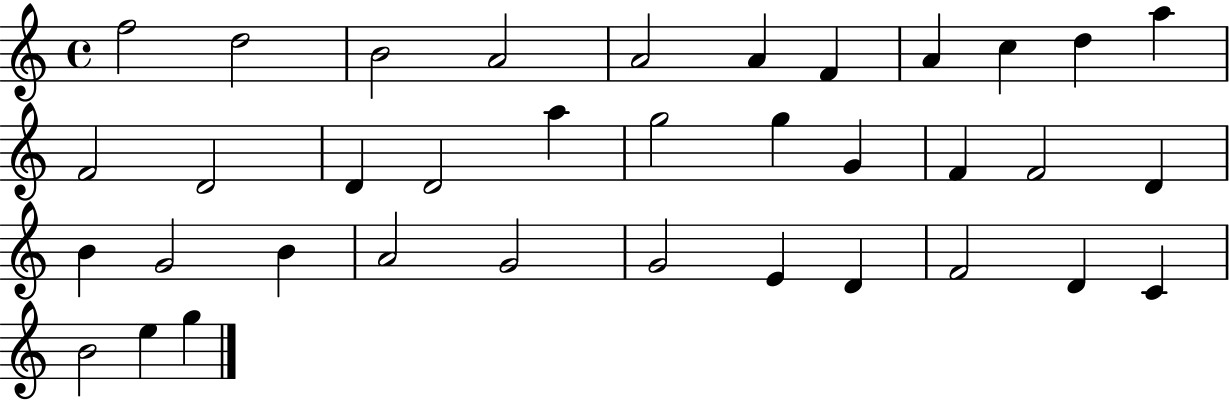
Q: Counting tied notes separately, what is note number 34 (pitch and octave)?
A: B4